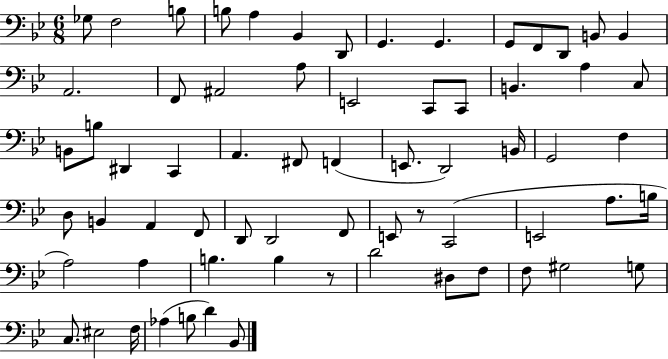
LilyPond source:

{
  \clef bass
  \numericTimeSignature
  \time 6/8
  \key bes \major
  ges8 f2 b8 | b8 a4 bes,4 d,8 | g,4. g,4. | g,8 f,8 d,8 b,8 b,4 | \break a,2. | f,8 ais,2 a8 | e,2 c,8 c,8 | b,4. a4 c8 | \break b,8 b8 dis,4 c,4 | a,4. fis,8 f,4( | e,8. d,2) b,16 | g,2 f4 | \break d8 b,4 a,4 f,8 | d,8 d,2 f,8 | e,8 r8 c,2( | e,2 a8. b16 | \break a2) a4 | b4. b4 r8 | d'2 dis8 f8 | f8 gis2 g8 | \break c8. eis2 f16 | aes4( b8 d'4) bes,8 | \bar "|."
}